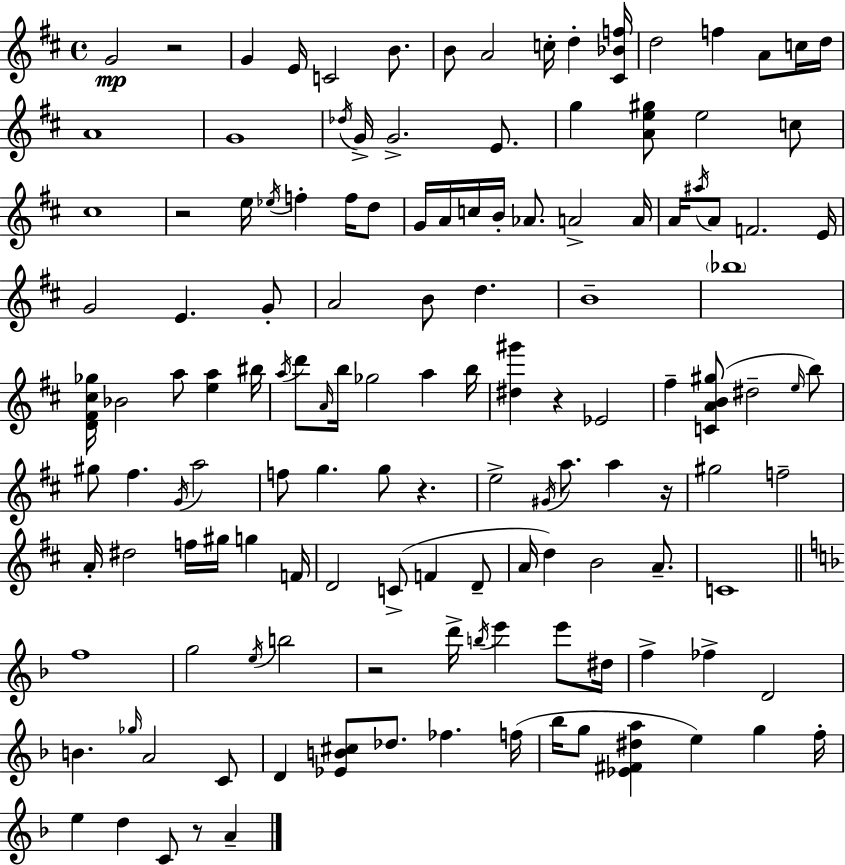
{
  \clef treble
  \time 4/4
  \defaultTimeSignature
  \key d \major
  g'2\mp r2 | g'4 e'16 c'2 b'8. | b'8 a'2 c''16-. d''4-. <cis' bes' f''>16 | d''2 f''4 a'8 c''16 d''16 | \break a'1 | g'1 | \acciaccatura { des''16 } g'16-> g'2.-> e'8. | g''4 <a' e'' gis''>8 e''2 c''8 | \break cis''1 | r2 e''16 \acciaccatura { ees''16 } f''4-. f''16 d''8 | g'16 a'16 c''16 b'16-. aes'8. a'2-> a'16 | a'16 \acciaccatura { ais''16 } a'8 f'2. e'16 | \break g'2 e'4. g'8-. | a'2 b'8 d''4. | b'1-- | \parenthesize bes''1 | \break <d' fis' cis'' ges''>16 bes'2 a''8 <e'' a''>4 bis''16 | \acciaccatura { a''16 } d'''8 \grace { a'16 } b''16 ges''2 a''4 b''16 | <dis'' gis'''>4 r4 ees'2 | fis''4-- <c' a' b' gis''>8( dis''2-- \grace { e''16 }) b''8 | \break gis''8 fis''4. \acciaccatura { g'16 } a''2 | f''8 g''4. g''8 r4. | e''2-> \acciaccatura { gis'16 } a''8. a''4 r16 | gis''2 f''2-- | \break a'16-. dis''2 f''16 gis''16 g''4 f'16 | d'2 c'8->( f'4 d'8-- | a'16 d''4) b'2 a'8.-- | c'1 | \break \bar "||" \break \key f \major f''1 | g''2 \acciaccatura { e''16 } b''2 | r2 d'''16-> \acciaccatura { b''16 } e'''4 e'''8 dis''16 | f''4-> fes''4-> d'2 | \break b'4. \grace { ges''16 } a'2 c'8 | d'4 <ees' b' cis''>8 des''8. fes''4. f''16( | bes''16 g''8 <ees' fis' dis'' a''>4 e''4) g''4 f''16-. | e''4 d''4 c'8 r8 a'4-- | \break \bar "|."
}